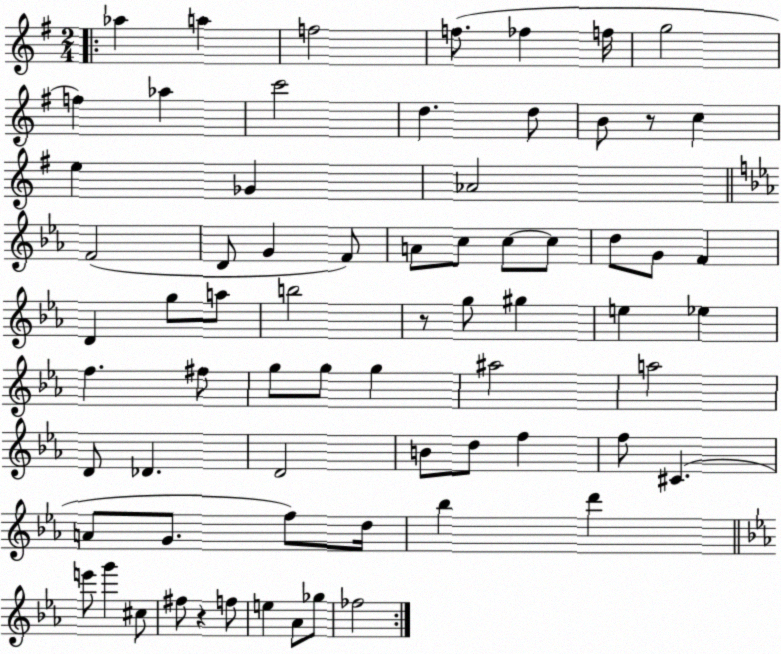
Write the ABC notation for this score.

X:1
T:
M:2/4
L:1/8
K:G
|: _a2 =a2 | =f4 | (=f3/2 _f2 =f/2 | g4 |
=f2) _a2 | c'4 | d3 d | B z c2 |
e2 _G2 | _A4 ||
K:Eb
(F4 | D G2 F) | =A c c- c | d G F2 |
D2 g =a | =b4 | z g ^g2 | =e2 _e2 |
f3 ^f | g g g2 | ^a4 | =a4 |
D _D3 | D4 | =B d f2 | f (^C3 |
=A G3/2 f) d/2 | b2 d'2 ||
K:Cm
=e' g'2 ^c | ^f z2 =f | =e2 A _g | _f4 :|